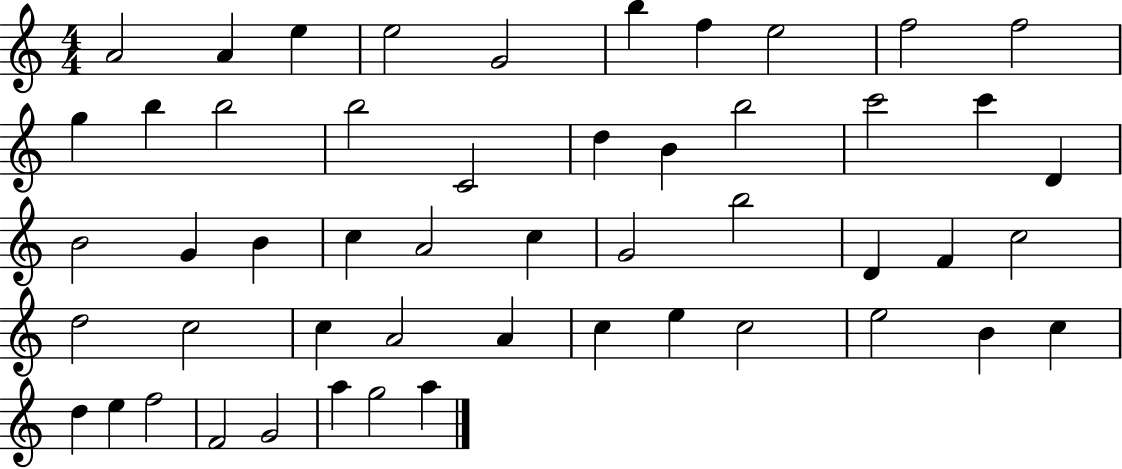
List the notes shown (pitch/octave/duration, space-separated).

A4/h A4/q E5/q E5/h G4/h B5/q F5/q E5/h F5/h F5/h G5/q B5/q B5/h B5/h C4/h D5/q B4/q B5/h C6/h C6/q D4/q B4/h G4/q B4/q C5/q A4/h C5/q G4/h B5/h D4/q F4/q C5/h D5/h C5/h C5/q A4/h A4/q C5/q E5/q C5/h E5/h B4/q C5/q D5/q E5/q F5/h F4/h G4/h A5/q G5/h A5/q